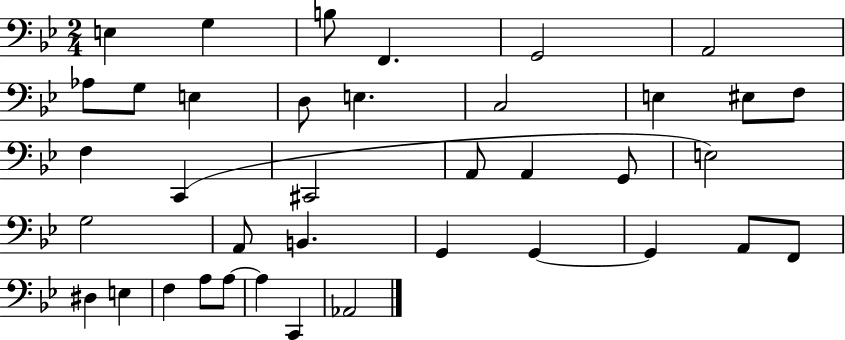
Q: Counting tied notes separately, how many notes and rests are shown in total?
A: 38